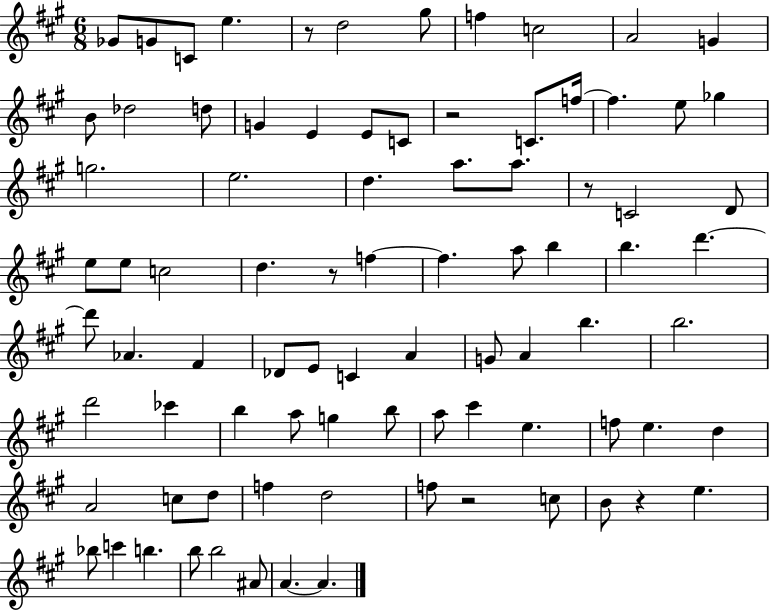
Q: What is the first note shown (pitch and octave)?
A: Gb4